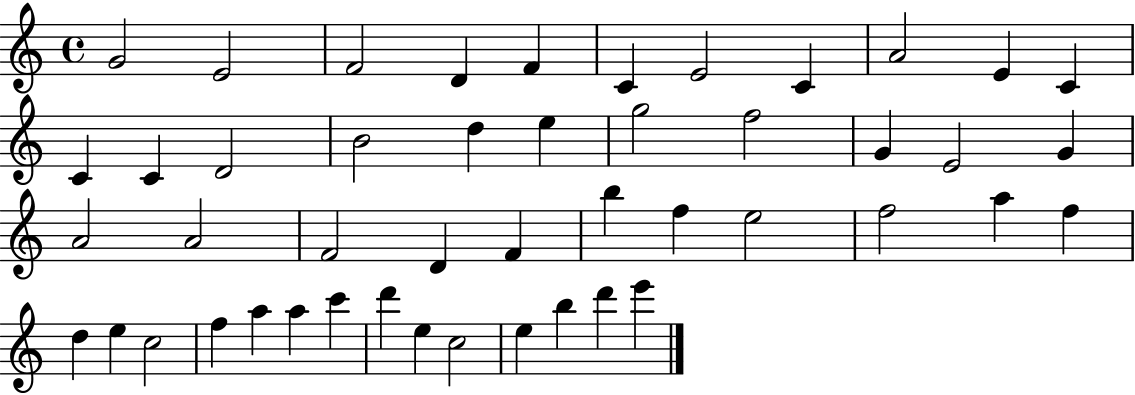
{
  \clef treble
  \time 4/4
  \defaultTimeSignature
  \key c \major
  g'2 e'2 | f'2 d'4 f'4 | c'4 e'2 c'4 | a'2 e'4 c'4 | \break c'4 c'4 d'2 | b'2 d''4 e''4 | g''2 f''2 | g'4 e'2 g'4 | \break a'2 a'2 | f'2 d'4 f'4 | b''4 f''4 e''2 | f''2 a''4 f''4 | \break d''4 e''4 c''2 | f''4 a''4 a''4 c'''4 | d'''4 e''4 c''2 | e''4 b''4 d'''4 e'''4 | \break \bar "|."
}